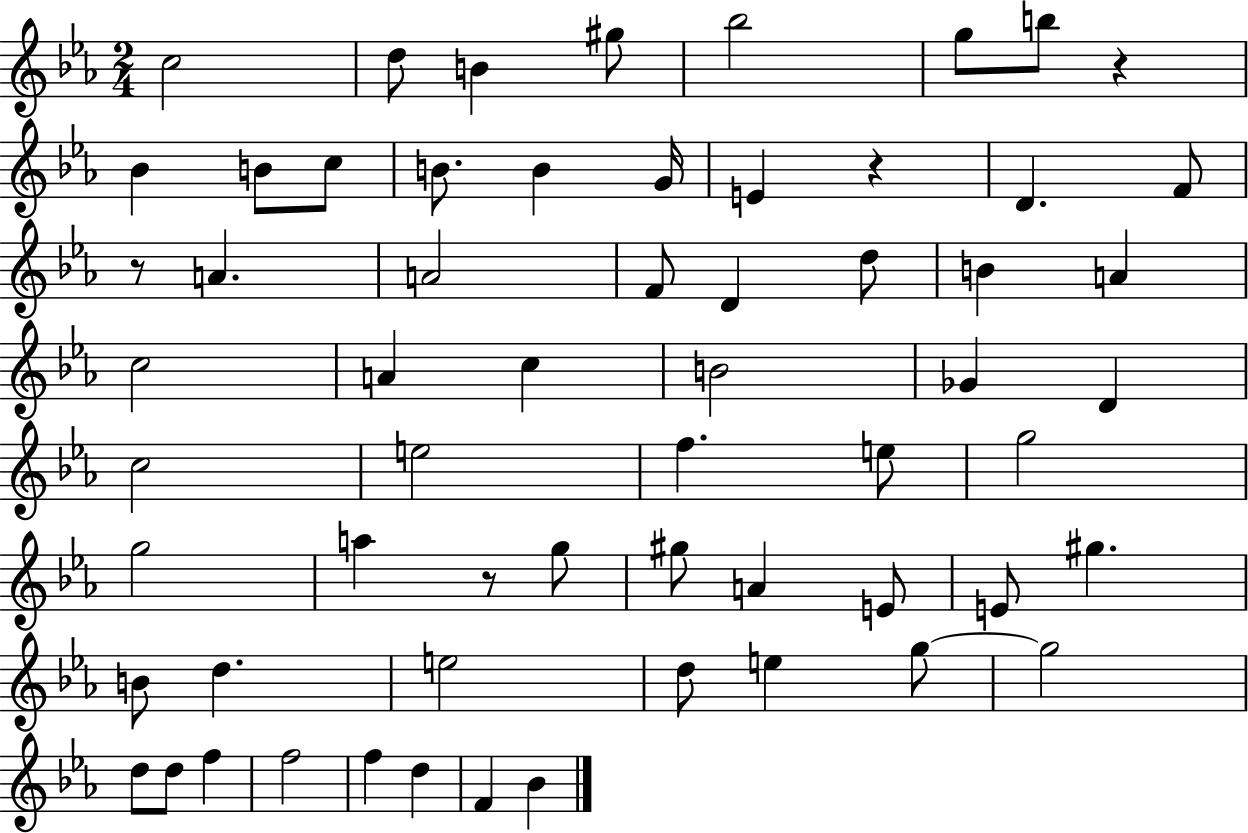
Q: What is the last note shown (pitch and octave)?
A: Bb4